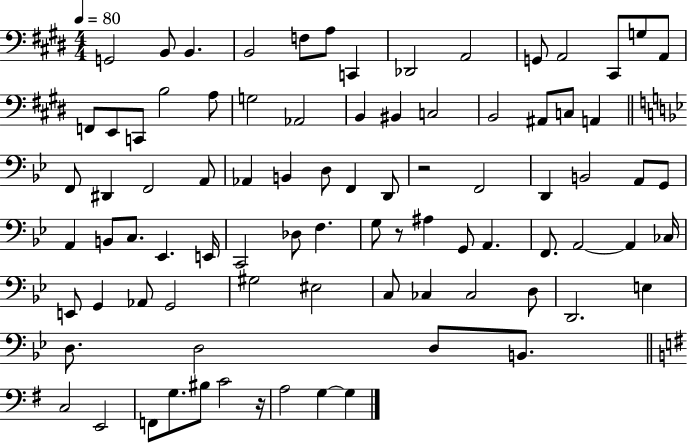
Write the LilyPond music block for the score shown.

{
  \clef bass
  \numericTimeSignature
  \time 4/4
  \key e \major
  \tempo 4 = 80
  g,2 b,8 b,4. | b,2 f8 a8 c,4 | des,2 a,2 | g,8 a,2 cis,8 g8 a,8 | \break f,8 e,8 c,8 b2 a8 | g2 aes,2 | b,4 bis,4 c2 | b,2 ais,8 c8 a,4 | \break \bar "||" \break \key bes \major f,8 dis,4 f,2 a,8 | aes,4 b,4 d8 f,4 d,8 | r2 f,2 | d,4 b,2 a,8 g,8 | \break a,4 b,8 c8. ees,4. e,16 | c,2 des8 f4. | g8 r8 ais4 g,8 a,4. | f,8. a,2~ a,4 ces16 | \break e,8 g,4 aes,8 g,2 | gis2 eis2 | c8 ces4 ces2 d8 | d,2. e4 | \break d8. d2 d8 b,8. | \bar "||" \break \key e \minor c2 e,2 | f,8 g8. bis8 c'2 r16 | a2 g4~ g4 | \bar "|."
}